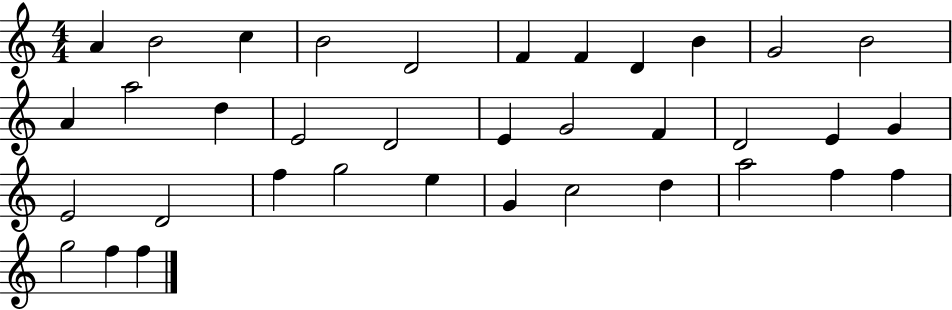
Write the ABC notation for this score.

X:1
T:
M:4/4
L:1/8
K:C
A2 B4 c2 | B4 D4 | F2 F2 D2 B2 | G4 B4 |
A2 a4 d2 | E4 D4 | E2 G4 F2 | D4 E2 G2 |
E4 D4 | f2 g4 e2 | G2 c4 d2 | a4 f2 f2 |
g4 f2 f2 |]